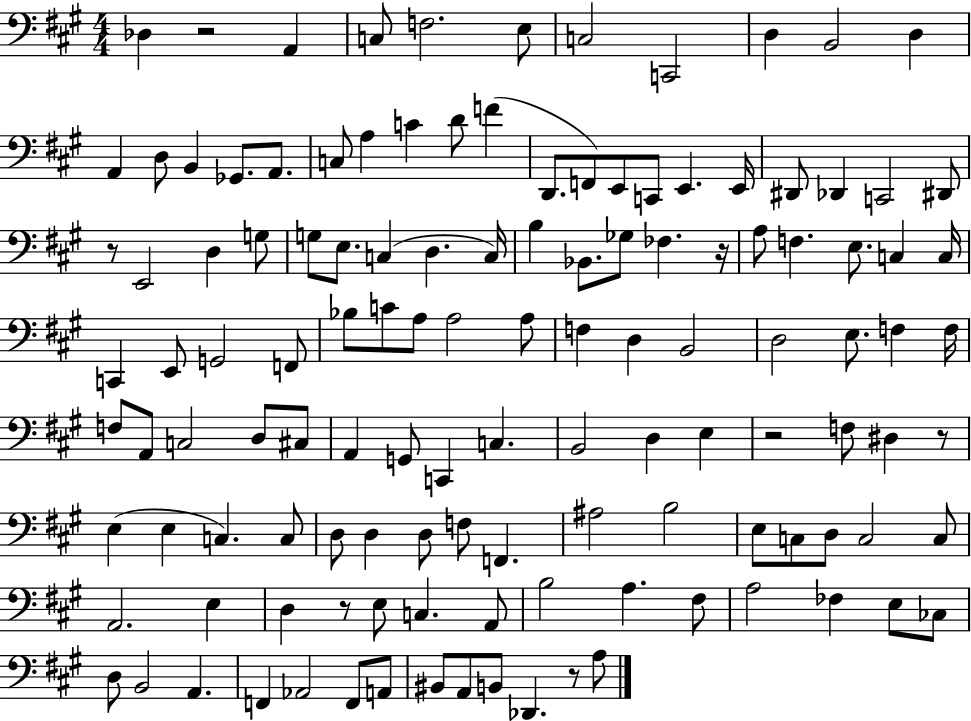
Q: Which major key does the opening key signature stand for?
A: A major